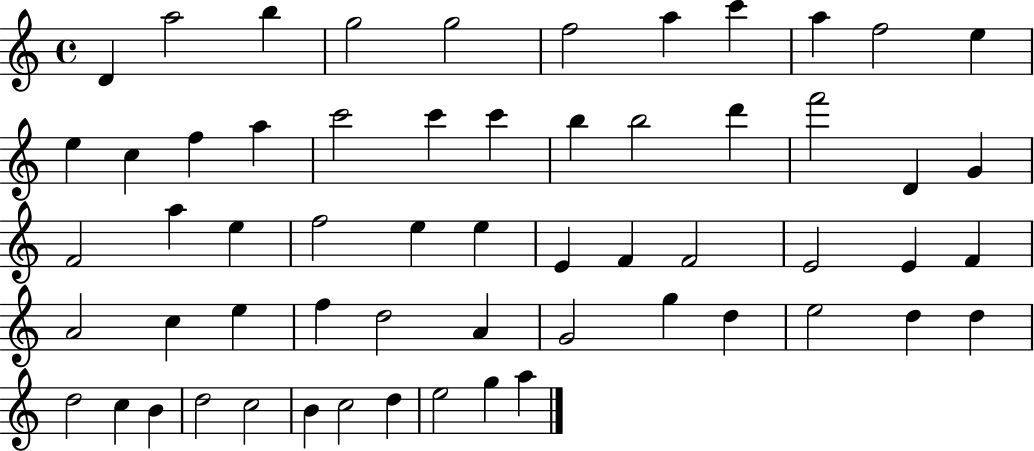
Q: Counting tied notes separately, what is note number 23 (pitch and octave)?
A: D4